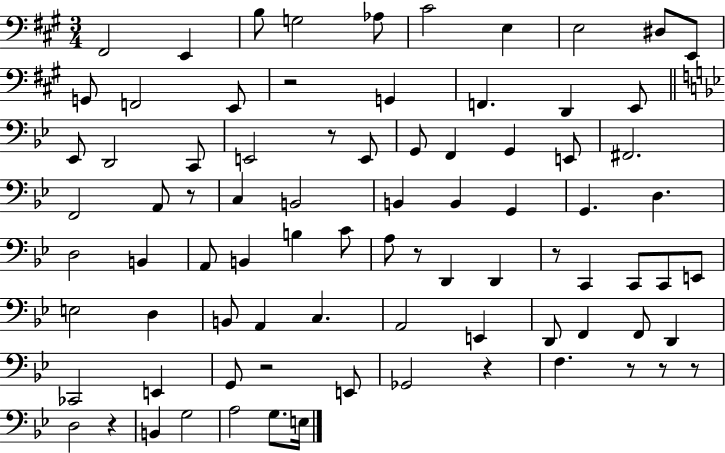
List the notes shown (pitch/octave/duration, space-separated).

F#2/h E2/q B3/e G3/h Ab3/e C#4/h E3/q E3/h D#3/e E2/e G2/e F2/h E2/e R/h G2/q F2/q. D2/q E2/e Eb2/e D2/h C2/e E2/h R/e E2/e G2/e F2/q G2/q E2/e F#2/h. F2/h A2/e R/e C3/q B2/h B2/q B2/q G2/q G2/q. D3/q. D3/h B2/q A2/e B2/q B3/q C4/e A3/e R/e D2/q D2/q R/e C2/q C2/e C2/e E2/e E3/h D3/q B2/e A2/q C3/q. A2/h E2/q D2/e F2/q F2/e D2/q Cb2/h E2/q G2/e R/h E2/e Gb2/h R/q F3/q. R/e R/e R/e D3/h R/q B2/q G3/h A3/h G3/e. E3/s